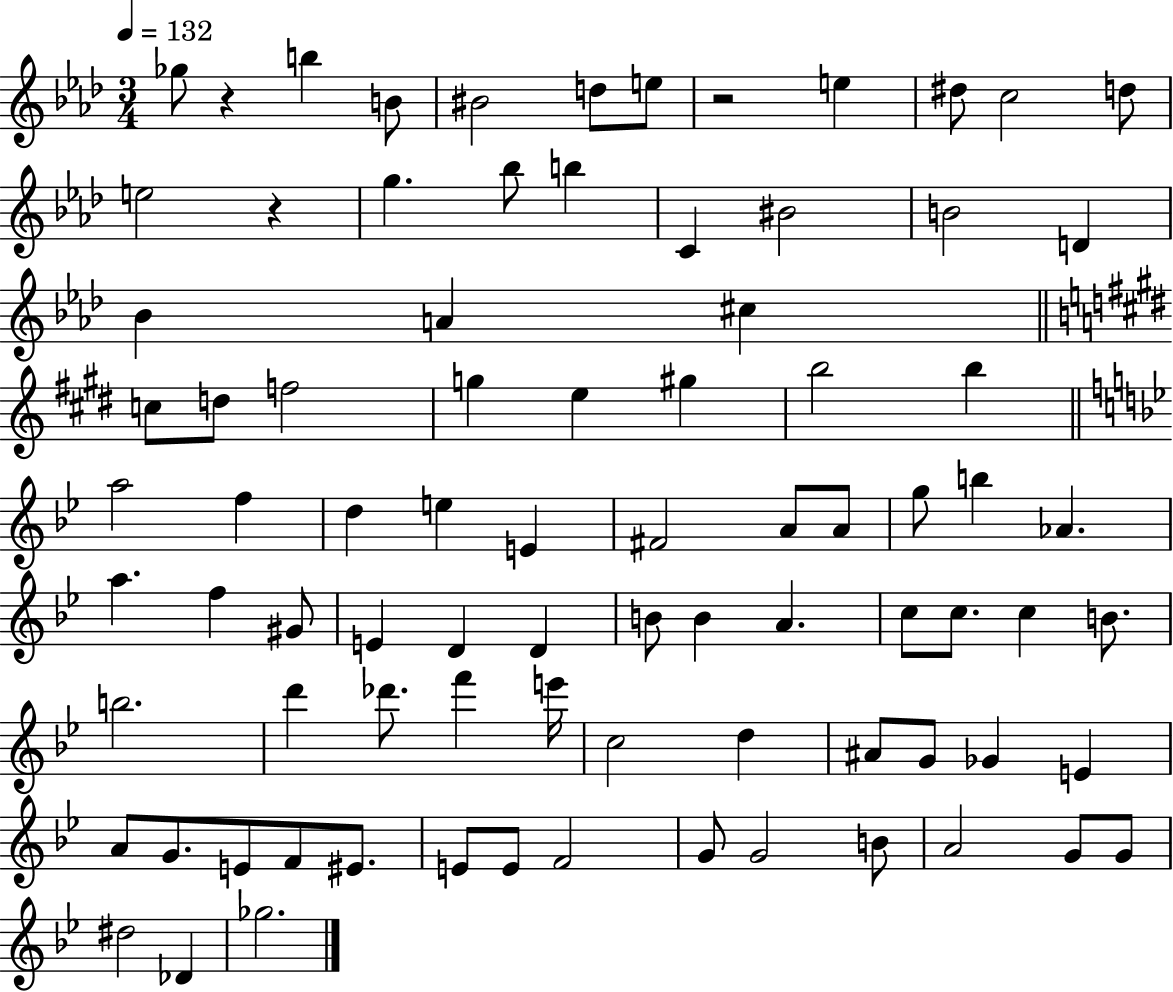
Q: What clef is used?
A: treble